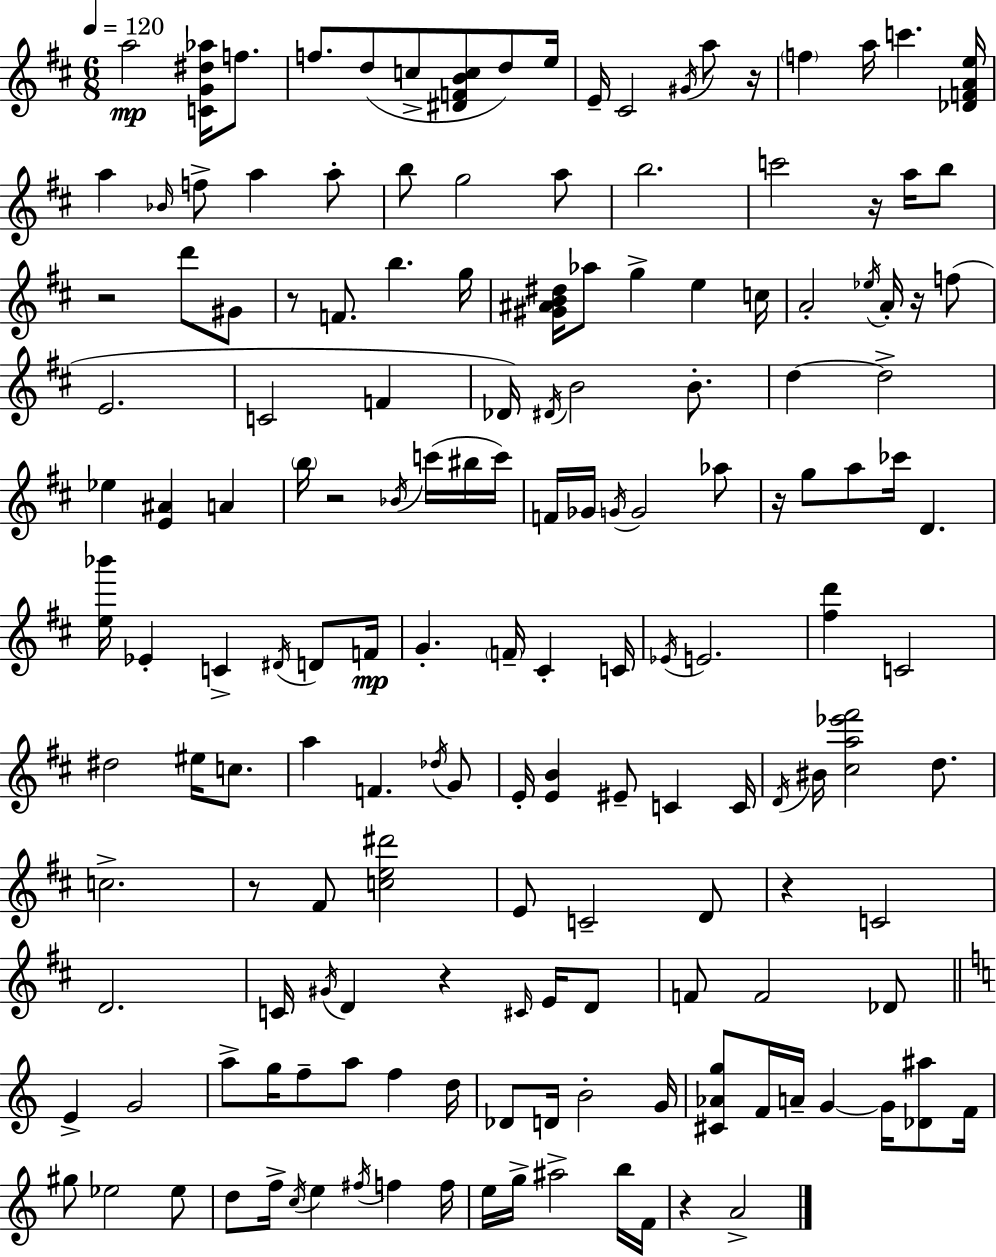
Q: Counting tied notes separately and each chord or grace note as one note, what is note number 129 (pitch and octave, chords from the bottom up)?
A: [C#4,Ab4,G5]